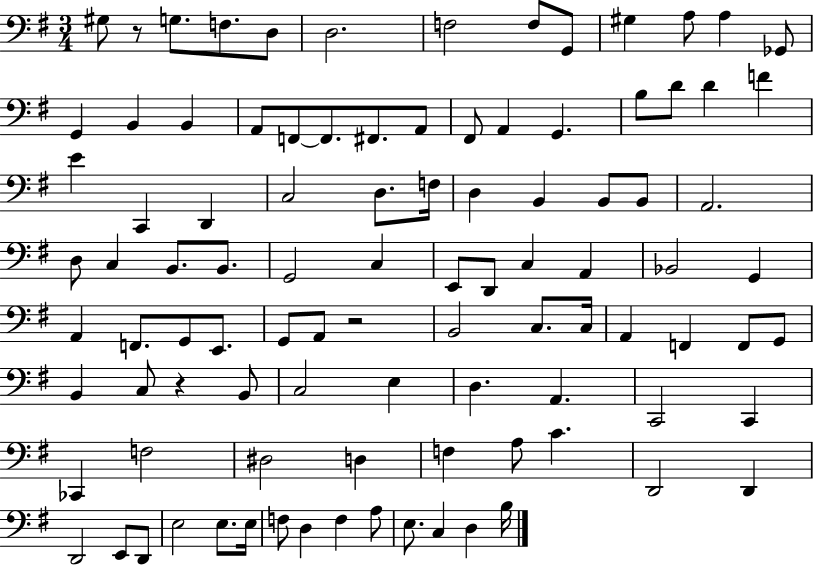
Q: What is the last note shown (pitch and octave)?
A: B3